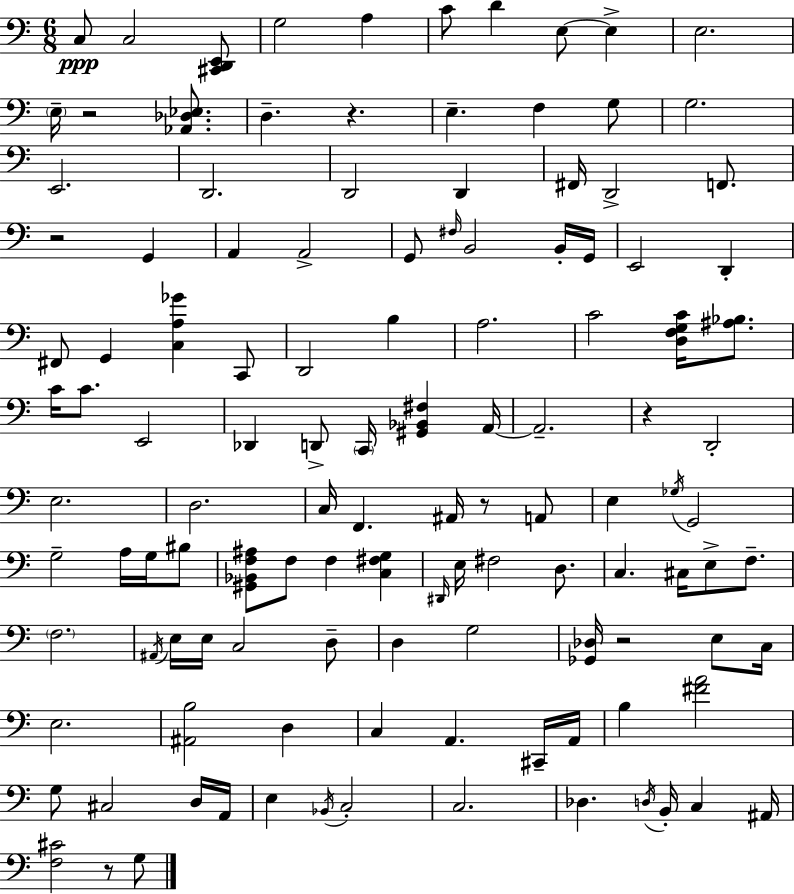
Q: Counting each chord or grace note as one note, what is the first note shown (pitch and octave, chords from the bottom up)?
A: C3